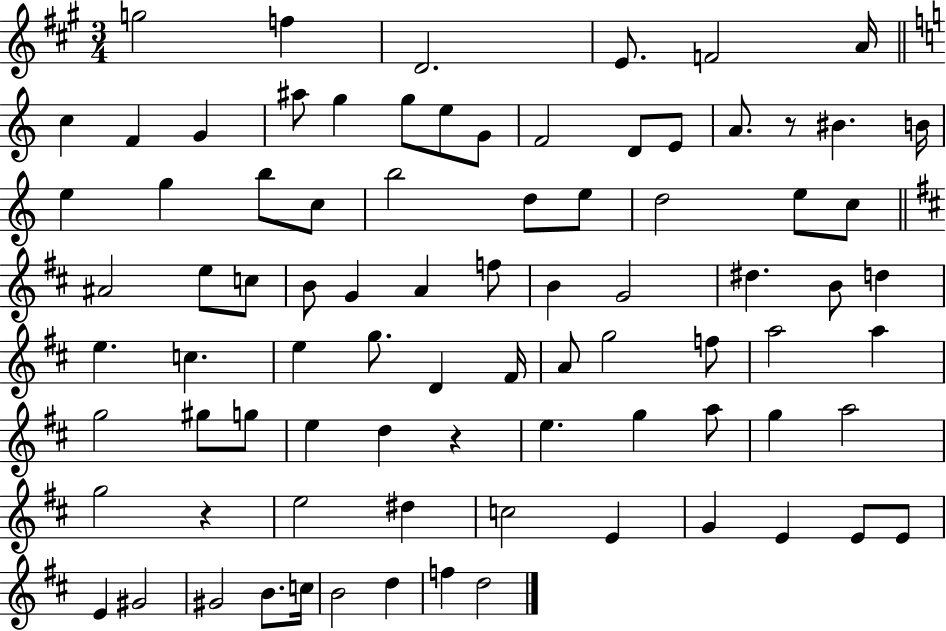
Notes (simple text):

G5/h F5/q D4/h. E4/e. F4/h A4/s C5/q F4/q G4/q A#5/e G5/q G5/e E5/e G4/e F4/h D4/e E4/e A4/e. R/e B#4/q. B4/s E5/q G5/q B5/e C5/e B5/h D5/e E5/e D5/h E5/e C5/e A#4/h E5/e C5/e B4/e G4/q A4/q F5/e B4/q G4/h D#5/q. B4/e D5/q E5/q. C5/q. E5/q G5/e. D4/q F#4/s A4/e G5/h F5/e A5/h A5/q G5/h G#5/e G5/e E5/q D5/q R/q E5/q. G5/q A5/e G5/q A5/h G5/h R/q E5/h D#5/q C5/h E4/q G4/q E4/q E4/e E4/e E4/q G#4/h G#4/h B4/e. C5/s B4/h D5/q F5/q D5/h